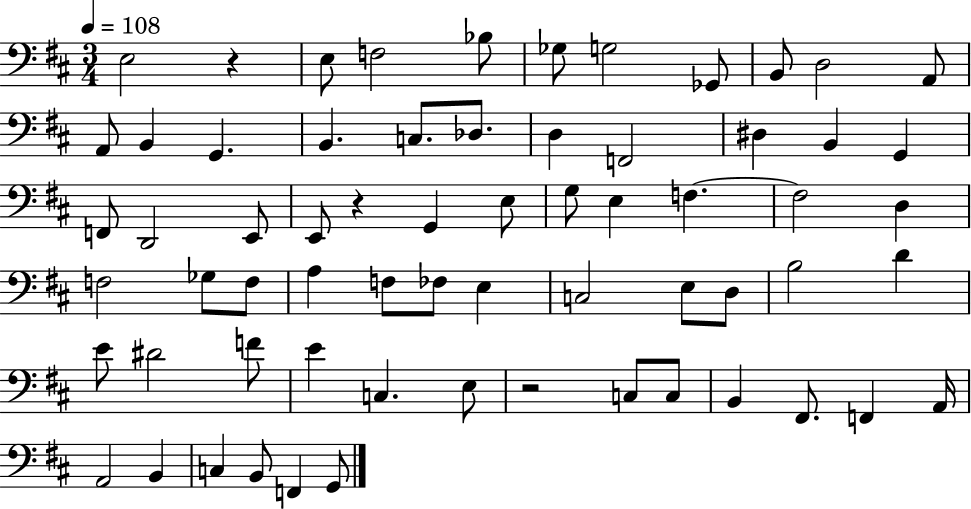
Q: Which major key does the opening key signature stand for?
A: D major